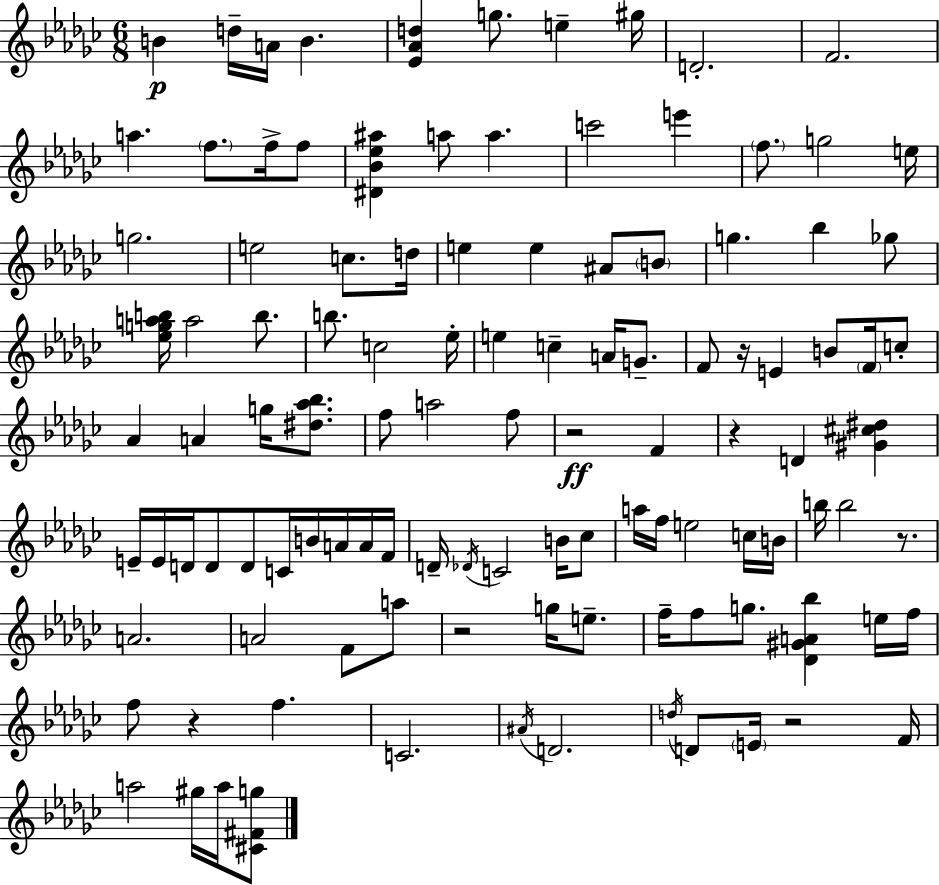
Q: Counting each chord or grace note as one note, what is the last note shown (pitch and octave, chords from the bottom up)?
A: [C#4,F#4,G5]